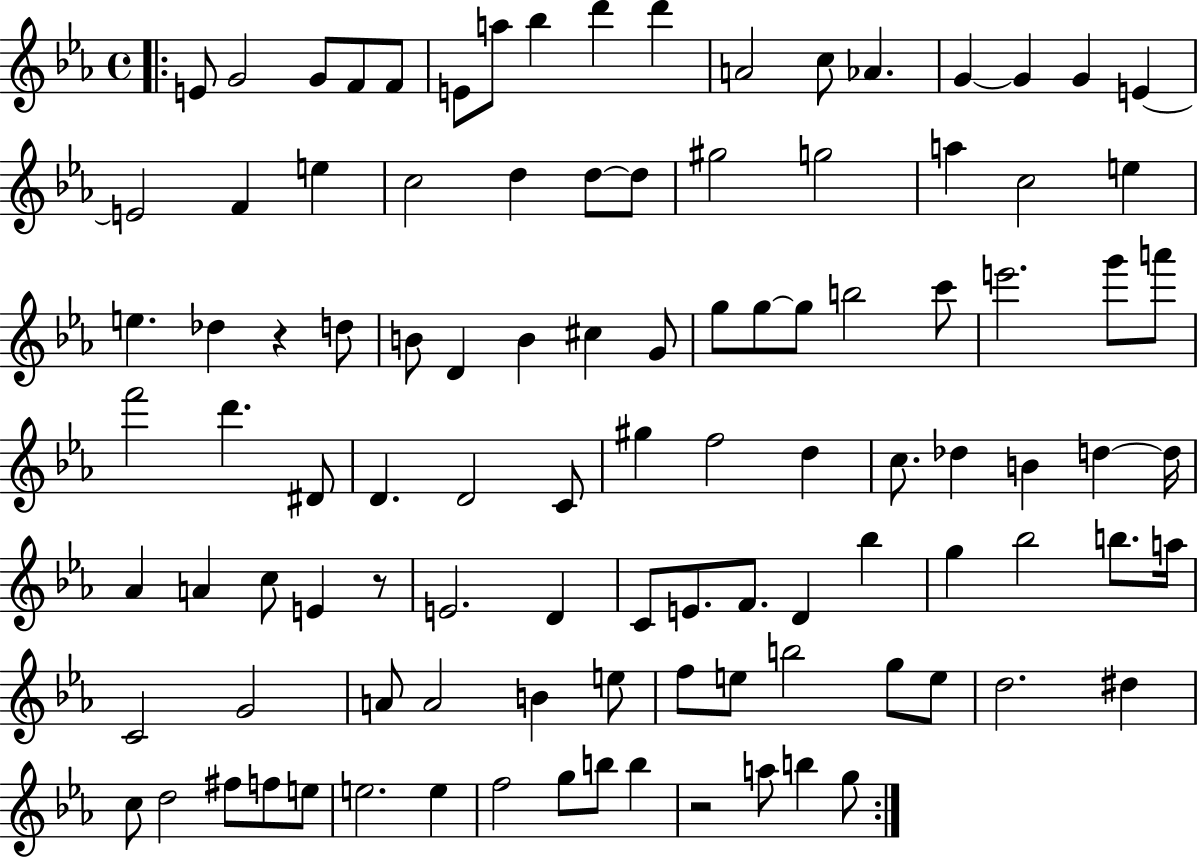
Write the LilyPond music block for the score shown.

{
  \clef treble
  \time 4/4
  \defaultTimeSignature
  \key ees \major
  \repeat volta 2 { \bar ".|:" e'8 g'2 g'8 f'8 f'8 | e'8 a''8 bes''4 d'''4 d'''4 | a'2 c''8 aes'4. | g'4~ g'4 g'4 e'4~ | \break e'2 f'4 e''4 | c''2 d''4 d''8~ d''8 | gis''2 g''2 | a''4 c''2 e''4 | \break e''4. des''4 r4 d''8 | b'8 d'4 b'4 cis''4 g'8 | g''8 g''8~ g''8 b''2 c'''8 | e'''2. g'''8 a'''8 | \break f'''2 d'''4. dis'8 | d'4. d'2 c'8 | gis''4 f''2 d''4 | c''8. des''4 b'4 d''4~ d''16 | \break aes'4 a'4 c''8 e'4 r8 | e'2. d'4 | c'8 e'8. f'8. d'4 bes''4 | g''4 bes''2 b''8. a''16 | \break c'2 g'2 | a'8 a'2 b'4 e''8 | f''8 e''8 b''2 g''8 e''8 | d''2. dis''4 | \break c''8 d''2 fis''8 f''8 e''8 | e''2. e''4 | f''2 g''8 b''8 b''4 | r2 a''8 b''4 g''8 | \break }
}